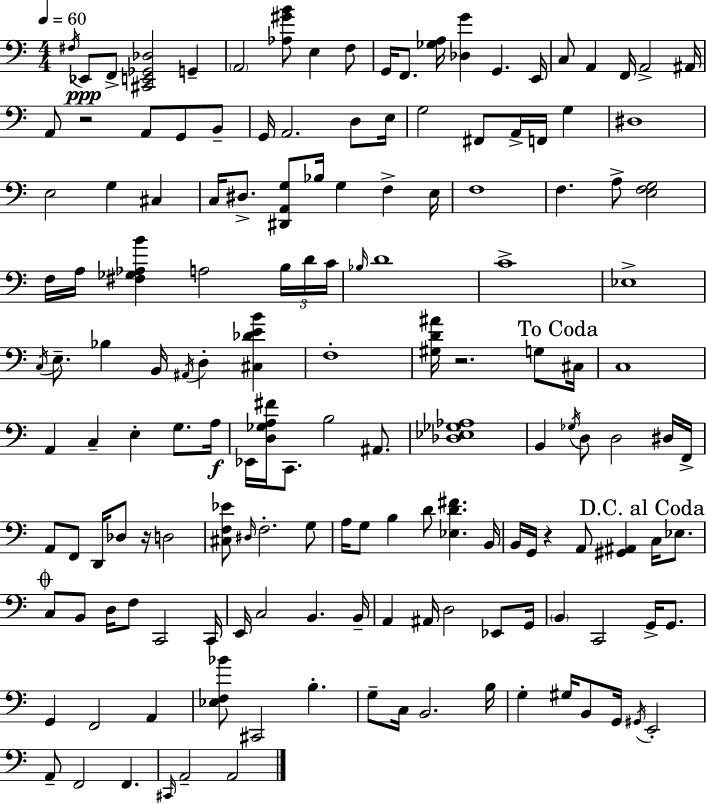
{
  \clef bass
  \numericTimeSignature
  \time 4/4
  \key c \major
  \tempo 4 = 60
  \acciaccatura { fis16 }\ppp ees,8 f,8-> <cis, e, ges, des>2 g,4-- | \parenthesize a,2 <aes gis' b'>8 e4 f8 | g,16 f,8. <ges a>16 <des g'>4 g,4. e,16 | c8 a,4 f,16 a,2-> ais,16 | \break a,8 r2 a,8 g,8 b,8-- | g,16 a,2. d8 e16 | g2 fis,8 a,16-> f,16 g4 | dis1 | \break e2 g4 cis4 | c16 dis8.-> <dis, a, g>8 bes16 g4 f4-> e16 | f1 | f4. a8-> <e f g>2 | \break f16 a16 <fis ges aes b'>4 a2 \tuplet 3/2 { b16 d'16 c'16 } | \grace { bes16 } d'1 | c'1-> | ees1-> | \break \acciaccatura { c16 } e8.-- bes4 b,16 \acciaccatura { ais,16 } d4-. <cis des' e' b'>4 | f1-. | <gis d' ais'>16 r2. g8 cis16 | \once \override Score.RehearsalMark.break-visibility = #begin-of-line-invisible \once \override Score.RehearsalMark.self-alignment-X = #RIGHT \mark "To Coda" c1 | \break a,4 c4-- e4-. g8. a16\f | ees,16 <d ges a fis'>16 c,8. b2 ais,8. | <des ees ges aes>1 | b,4 \acciaccatura { ges16 } d8 d2 dis16 f,16-> | \break a,8 f,8 d,16 des8 r16 d2 | <cis f ees'>8 \grace { dis16 } f2.-. g8 | a16 g8 b4 d'8 <ees d' fis'>4. b,16 | b,16 g,16 r4 a,8 <gis, ais,>4 c16 ees8. | \break \once \override Score.RehearsalMark.break-visibility = #begin-of-line-invisible \once \override Score.RehearsalMark.self-alignment-X = #RIGHT \mark "D.C. al Coda" <>^\markup { \musicglyph "scripts.coda" } c8 b,8 d16 f8 c,2 c,16 | e,16 c2 b,4. b,16-- | a,4 ais,16 d2 ees,8 g,16 | \parenthesize b,4 c,2 g,16-> g,8. | \break g,4 f,2 a,4 | <ees f bes'>8 cis,2 b4.-. | g8-- c16 b,2. b16 | g4-. gis16 b,8 g,16 \acciaccatura { gis,16 } e,2-. | \break a,8-- f,2 f,4. | \grace { cis,16 } a,2-- a,2 | \bar "|."
}